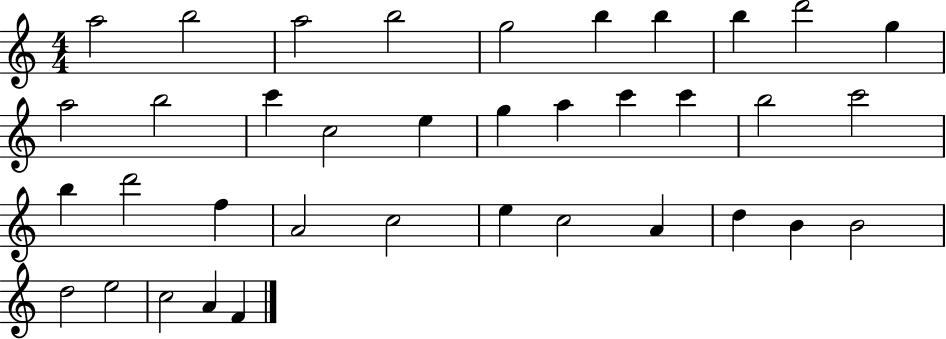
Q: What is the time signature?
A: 4/4